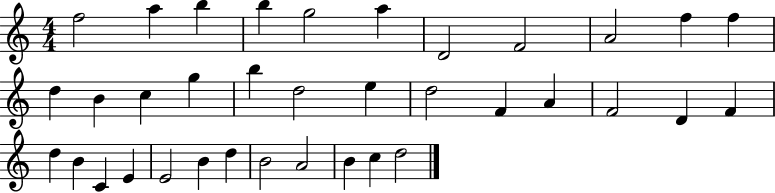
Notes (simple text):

F5/h A5/q B5/q B5/q G5/h A5/q D4/h F4/h A4/h F5/q F5/q D5/q B4/q C5/q G5/q B5/q D5/h E5/q D5/h F4/q A4/q F4/h D4/q F4/q D5/q B4/q C4/q E4/q E4/h B4/q D5/q B4/h A4/h B4/q C5/q D5/h